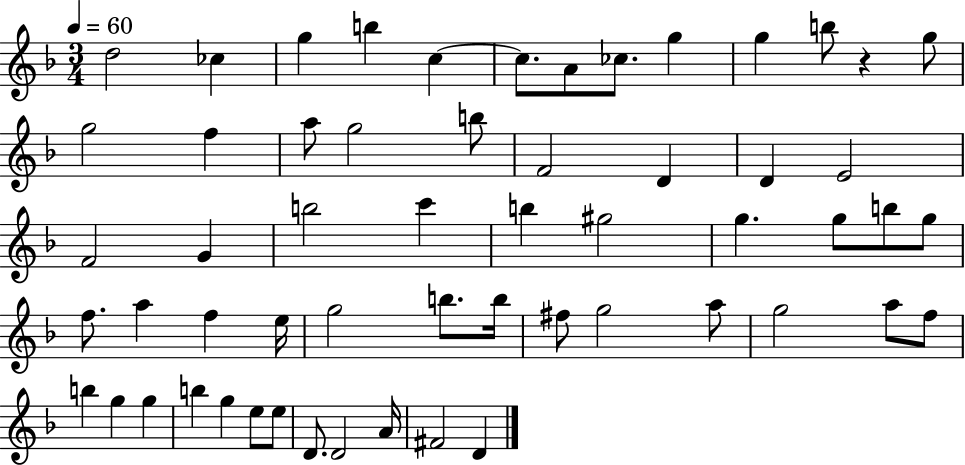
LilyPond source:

{
  \clef treble
  \numericTimeSignature
  \time 3/4
  \key f \major
  \tempo 4 = 60
  d''2 ces''4 | g''4 b''4 c''4~ | c''8. a'8 ces''8. g''4 | g''4 b''8 r4 g''8 | \break g''2 f''4 | a''8 g''2 b''8 | f'2 d'4 | d'4 e'2 | \break f'2 g'4 | b''2 c'''4 | b''4 gis''2 | g''4. g''8 b''8 g''8 | \break f''8. a''4 f''4 e''16 | g''2 b''8. b''16 | fis''8 g''2 a''8 | g''2 a''8 f''8 | \break b''4 g''4 g''4 | b''4 g''4 e''8 e''8 | d'8. d'2 a'16 | fis'2 d'4 | \break \bar "|."
}